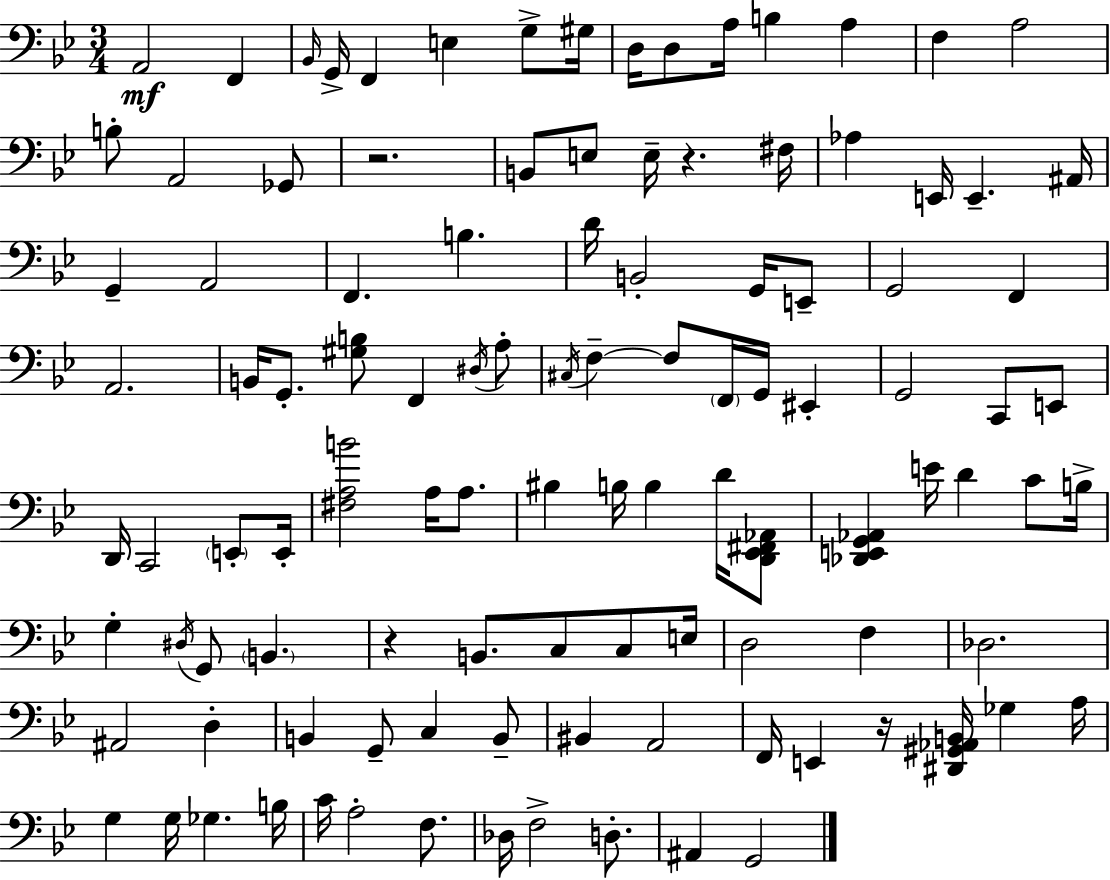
{
  \clef bass
  \numericTimeSignature
  \time 3/4
  \key g \minor
  a,2\mf f,4 | \grace { bes,16 } g,16-> f,4 e4 g8-> gis16 | d16 d8 a16 b4 a4 | f4 a2 | \break b8-. a,2 ges,8 | r2. | b,8 e8 e16-- r4. fis16 | aes4 e,16 e,4.-- ais,16 | \break g,4-- a,2 | f,4. b4. | d'16 b,2-. g,16 e,8-- | g,2 f,4 | \break a,2. | b,16 g,8.-. <gis b>8 f,4 \acciaccatura { dis16 } a8-. | \acciaccatura { cis16 } f4--~ f8 \parenthesize f,16 g,16 eis,4-. | g,2 c,8 e,8 | \break d,16 c,2 \parenthesize e,8-. e,16-. | <fis a b'>2 a16 a8. | bis4 b16 b4 d'16 <d, ees, fis, aes,>8 | <des, e, g, aes,>4 e'16 d'4 c'8 b16-> | \break g4-. \acciaccatura { dis16 } g,8 \parenthesize b,4. | r4 b,8. c8 c8 e16 | d2 f4 | des2. | \break ais,2 d4-. | b,4 g,8-- c4 b,8-- | bis,4 a,2 | f,16 e,4 r16 <dis, gis, aes, b,>16 ges4 a16 | \break g4 g16 ges4. b16 | c'16 a2-. f8. | des16 f2-> d8.-. | ais,4 g,2 | \break \bar "|."
}